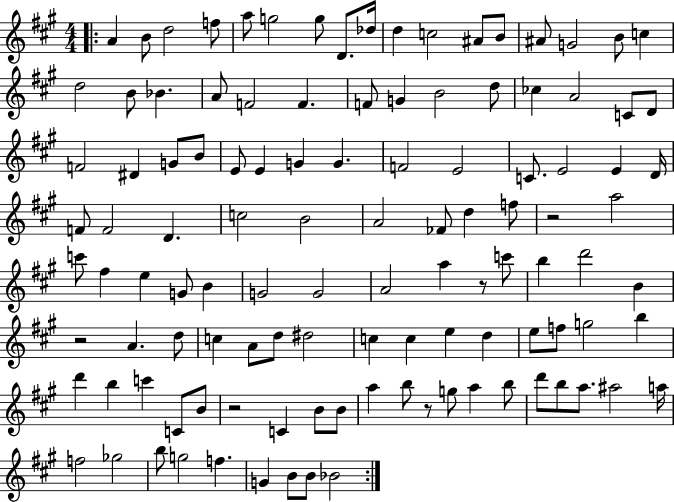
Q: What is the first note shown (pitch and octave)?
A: A4